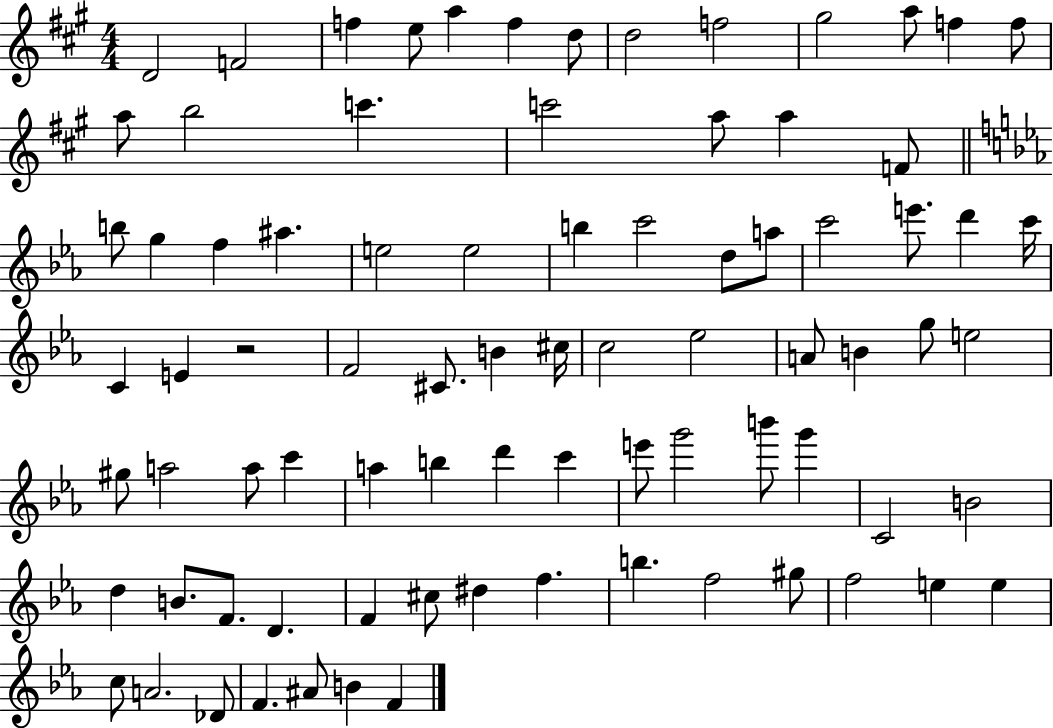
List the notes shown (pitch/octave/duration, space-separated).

D4/h F4/h F5/q E5/e A5/q F5/q D5/e D5/h F5/h G#5/h A5/e F5/q F5/e A5/e B5/h C6/q. C6/h A5/e A5/q F4/e B5/e G5/q F5/q A#5/q. E5/h E5/h B5/q C6/h D5/e A5/e C6/h E6/e. D6/q C6/s C4/q E4/q R/h F4/h C#4/e. B4/q C#5/s C5/h Eb5/h A4/e B4/q G5/e E5/h G#5/e A5/h A5/e C6/q A5/q B5/q D6/q C6/q E6/e G6/h B6/e G6/q C4/h B4/h D5/q B4/e. F4/e. D4/q. F4/q C#5/e D#5/q F5/q. B5/q. F5/h G#5/e F5/h E5/q E5/q C5/e A4/h. Db4/e F4/q. A#4/e B4/q F4/q